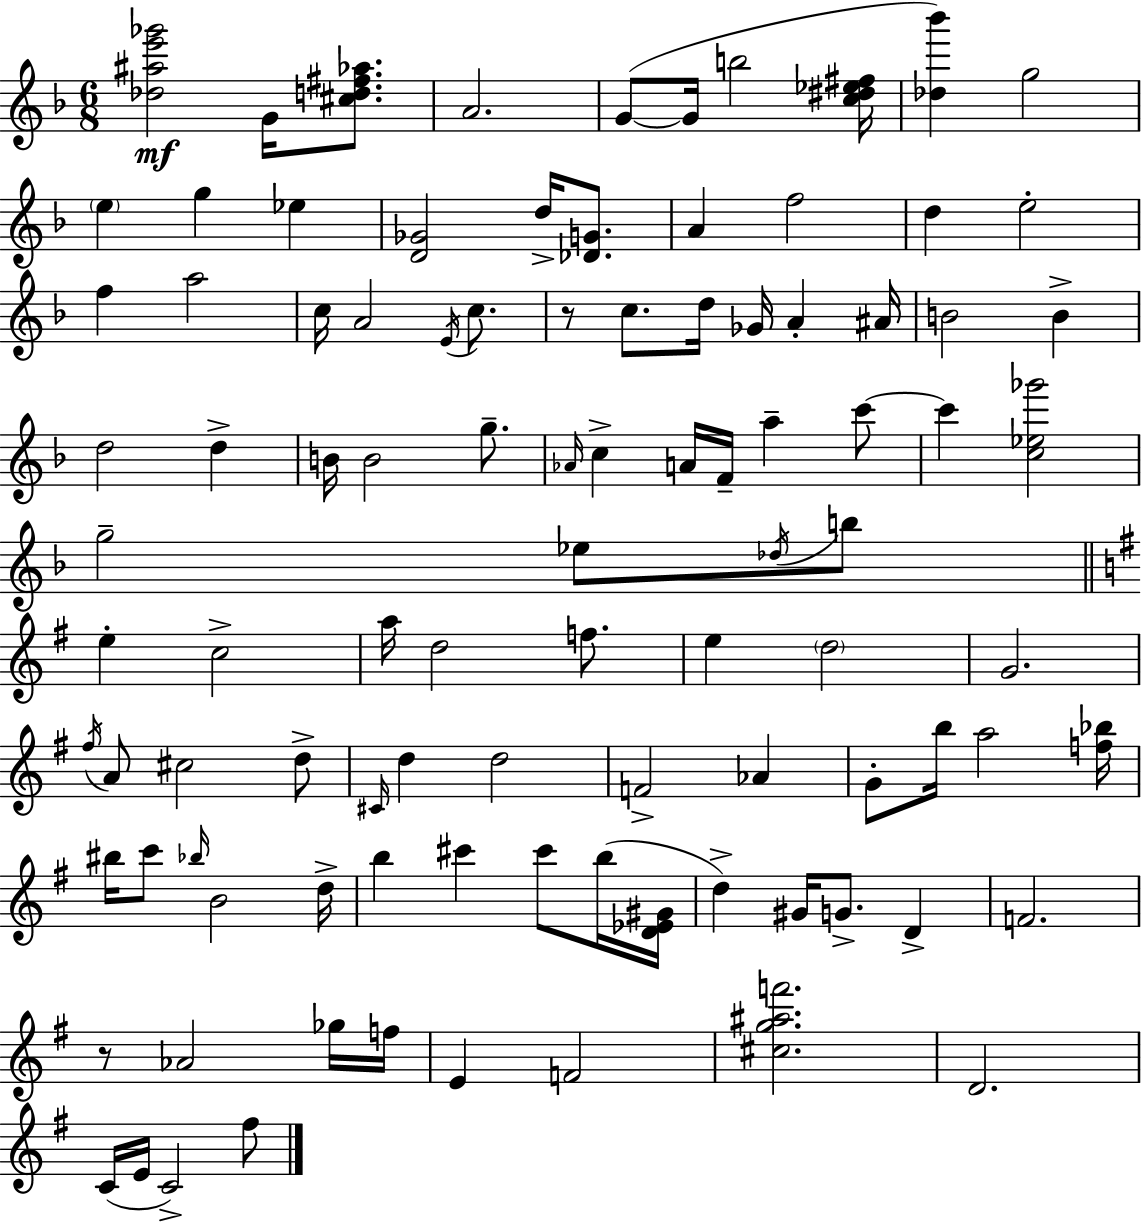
[Db5,A#5,E6,Gb6]/h G4/s [C#5,D5,F#5,Ab5]/e. A4/h. G4/e G4/s B5/h [C5,D#5,Eb5,F#5]/s [Db5,Bb6]/q G5/h E5/q G5/q Eb5/q [D4,Gb4]/h D5/s [Db4,G4]/e. A4/q F5/h D5/q E5/h F5/q A5/h C5/s A4/h {E4/s} C5/e. R/e C5/e. D5/s Gb4/s A4/q A#4/s B4/h B4/q D5/h D5/q B4/s B4/h G5/e. {Ab4/s} C5/q A4/s F4/s A5/q C6/e C6/q [C5,Eb5,Gb6]/h G5/h Eb5/e {Db5/s} B5/e E5/q C5/h A5/s D5/h F5/e. E5/q D5/h G4/h. {F#5/s} A4/e C#5/h D5/e {C#4/s} D5/q D5/h F4/h Ab4/q G4/e B5/s A5/h [F5,Bb5]/s B#5/s C6/e {Bb5/s} B4/h D5/s B5/q C#6/q C#6/e B5/s [D4,Eb4,G#4]/s D5/q G#4/s G4/e. D4/q F4/h. R/e Ab4/h Gb5/s F5/s E4/q F4/h [C#5,G5,A#5,F6]/h. D4/h. C4/s E4/s C4/h F#5/e